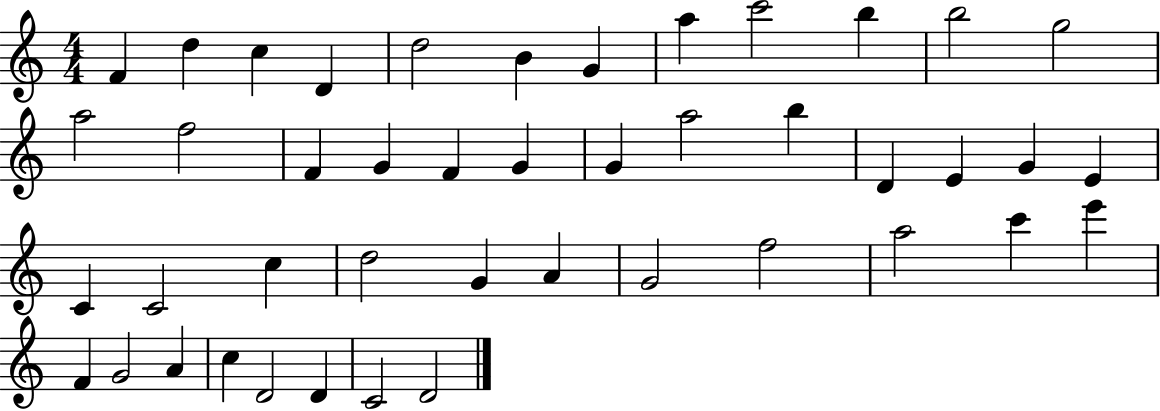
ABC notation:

X:1
T:
M:4/4
L:1/8
K:C
F2 d2 c2 D2 | d4 B2 G2 | a2 c'4 b2 | b4 g4 |
a4 f4 | F2 G2 F2 G2 | G2 a4 b2 | D2 E2 G2 E2 |
C2 C4 c2 | d4 G2 A2 | G4 f4 | a4 c'2 e'2 |
F2 G4 A2 | c2 D4 D2 | C4 D4 |]